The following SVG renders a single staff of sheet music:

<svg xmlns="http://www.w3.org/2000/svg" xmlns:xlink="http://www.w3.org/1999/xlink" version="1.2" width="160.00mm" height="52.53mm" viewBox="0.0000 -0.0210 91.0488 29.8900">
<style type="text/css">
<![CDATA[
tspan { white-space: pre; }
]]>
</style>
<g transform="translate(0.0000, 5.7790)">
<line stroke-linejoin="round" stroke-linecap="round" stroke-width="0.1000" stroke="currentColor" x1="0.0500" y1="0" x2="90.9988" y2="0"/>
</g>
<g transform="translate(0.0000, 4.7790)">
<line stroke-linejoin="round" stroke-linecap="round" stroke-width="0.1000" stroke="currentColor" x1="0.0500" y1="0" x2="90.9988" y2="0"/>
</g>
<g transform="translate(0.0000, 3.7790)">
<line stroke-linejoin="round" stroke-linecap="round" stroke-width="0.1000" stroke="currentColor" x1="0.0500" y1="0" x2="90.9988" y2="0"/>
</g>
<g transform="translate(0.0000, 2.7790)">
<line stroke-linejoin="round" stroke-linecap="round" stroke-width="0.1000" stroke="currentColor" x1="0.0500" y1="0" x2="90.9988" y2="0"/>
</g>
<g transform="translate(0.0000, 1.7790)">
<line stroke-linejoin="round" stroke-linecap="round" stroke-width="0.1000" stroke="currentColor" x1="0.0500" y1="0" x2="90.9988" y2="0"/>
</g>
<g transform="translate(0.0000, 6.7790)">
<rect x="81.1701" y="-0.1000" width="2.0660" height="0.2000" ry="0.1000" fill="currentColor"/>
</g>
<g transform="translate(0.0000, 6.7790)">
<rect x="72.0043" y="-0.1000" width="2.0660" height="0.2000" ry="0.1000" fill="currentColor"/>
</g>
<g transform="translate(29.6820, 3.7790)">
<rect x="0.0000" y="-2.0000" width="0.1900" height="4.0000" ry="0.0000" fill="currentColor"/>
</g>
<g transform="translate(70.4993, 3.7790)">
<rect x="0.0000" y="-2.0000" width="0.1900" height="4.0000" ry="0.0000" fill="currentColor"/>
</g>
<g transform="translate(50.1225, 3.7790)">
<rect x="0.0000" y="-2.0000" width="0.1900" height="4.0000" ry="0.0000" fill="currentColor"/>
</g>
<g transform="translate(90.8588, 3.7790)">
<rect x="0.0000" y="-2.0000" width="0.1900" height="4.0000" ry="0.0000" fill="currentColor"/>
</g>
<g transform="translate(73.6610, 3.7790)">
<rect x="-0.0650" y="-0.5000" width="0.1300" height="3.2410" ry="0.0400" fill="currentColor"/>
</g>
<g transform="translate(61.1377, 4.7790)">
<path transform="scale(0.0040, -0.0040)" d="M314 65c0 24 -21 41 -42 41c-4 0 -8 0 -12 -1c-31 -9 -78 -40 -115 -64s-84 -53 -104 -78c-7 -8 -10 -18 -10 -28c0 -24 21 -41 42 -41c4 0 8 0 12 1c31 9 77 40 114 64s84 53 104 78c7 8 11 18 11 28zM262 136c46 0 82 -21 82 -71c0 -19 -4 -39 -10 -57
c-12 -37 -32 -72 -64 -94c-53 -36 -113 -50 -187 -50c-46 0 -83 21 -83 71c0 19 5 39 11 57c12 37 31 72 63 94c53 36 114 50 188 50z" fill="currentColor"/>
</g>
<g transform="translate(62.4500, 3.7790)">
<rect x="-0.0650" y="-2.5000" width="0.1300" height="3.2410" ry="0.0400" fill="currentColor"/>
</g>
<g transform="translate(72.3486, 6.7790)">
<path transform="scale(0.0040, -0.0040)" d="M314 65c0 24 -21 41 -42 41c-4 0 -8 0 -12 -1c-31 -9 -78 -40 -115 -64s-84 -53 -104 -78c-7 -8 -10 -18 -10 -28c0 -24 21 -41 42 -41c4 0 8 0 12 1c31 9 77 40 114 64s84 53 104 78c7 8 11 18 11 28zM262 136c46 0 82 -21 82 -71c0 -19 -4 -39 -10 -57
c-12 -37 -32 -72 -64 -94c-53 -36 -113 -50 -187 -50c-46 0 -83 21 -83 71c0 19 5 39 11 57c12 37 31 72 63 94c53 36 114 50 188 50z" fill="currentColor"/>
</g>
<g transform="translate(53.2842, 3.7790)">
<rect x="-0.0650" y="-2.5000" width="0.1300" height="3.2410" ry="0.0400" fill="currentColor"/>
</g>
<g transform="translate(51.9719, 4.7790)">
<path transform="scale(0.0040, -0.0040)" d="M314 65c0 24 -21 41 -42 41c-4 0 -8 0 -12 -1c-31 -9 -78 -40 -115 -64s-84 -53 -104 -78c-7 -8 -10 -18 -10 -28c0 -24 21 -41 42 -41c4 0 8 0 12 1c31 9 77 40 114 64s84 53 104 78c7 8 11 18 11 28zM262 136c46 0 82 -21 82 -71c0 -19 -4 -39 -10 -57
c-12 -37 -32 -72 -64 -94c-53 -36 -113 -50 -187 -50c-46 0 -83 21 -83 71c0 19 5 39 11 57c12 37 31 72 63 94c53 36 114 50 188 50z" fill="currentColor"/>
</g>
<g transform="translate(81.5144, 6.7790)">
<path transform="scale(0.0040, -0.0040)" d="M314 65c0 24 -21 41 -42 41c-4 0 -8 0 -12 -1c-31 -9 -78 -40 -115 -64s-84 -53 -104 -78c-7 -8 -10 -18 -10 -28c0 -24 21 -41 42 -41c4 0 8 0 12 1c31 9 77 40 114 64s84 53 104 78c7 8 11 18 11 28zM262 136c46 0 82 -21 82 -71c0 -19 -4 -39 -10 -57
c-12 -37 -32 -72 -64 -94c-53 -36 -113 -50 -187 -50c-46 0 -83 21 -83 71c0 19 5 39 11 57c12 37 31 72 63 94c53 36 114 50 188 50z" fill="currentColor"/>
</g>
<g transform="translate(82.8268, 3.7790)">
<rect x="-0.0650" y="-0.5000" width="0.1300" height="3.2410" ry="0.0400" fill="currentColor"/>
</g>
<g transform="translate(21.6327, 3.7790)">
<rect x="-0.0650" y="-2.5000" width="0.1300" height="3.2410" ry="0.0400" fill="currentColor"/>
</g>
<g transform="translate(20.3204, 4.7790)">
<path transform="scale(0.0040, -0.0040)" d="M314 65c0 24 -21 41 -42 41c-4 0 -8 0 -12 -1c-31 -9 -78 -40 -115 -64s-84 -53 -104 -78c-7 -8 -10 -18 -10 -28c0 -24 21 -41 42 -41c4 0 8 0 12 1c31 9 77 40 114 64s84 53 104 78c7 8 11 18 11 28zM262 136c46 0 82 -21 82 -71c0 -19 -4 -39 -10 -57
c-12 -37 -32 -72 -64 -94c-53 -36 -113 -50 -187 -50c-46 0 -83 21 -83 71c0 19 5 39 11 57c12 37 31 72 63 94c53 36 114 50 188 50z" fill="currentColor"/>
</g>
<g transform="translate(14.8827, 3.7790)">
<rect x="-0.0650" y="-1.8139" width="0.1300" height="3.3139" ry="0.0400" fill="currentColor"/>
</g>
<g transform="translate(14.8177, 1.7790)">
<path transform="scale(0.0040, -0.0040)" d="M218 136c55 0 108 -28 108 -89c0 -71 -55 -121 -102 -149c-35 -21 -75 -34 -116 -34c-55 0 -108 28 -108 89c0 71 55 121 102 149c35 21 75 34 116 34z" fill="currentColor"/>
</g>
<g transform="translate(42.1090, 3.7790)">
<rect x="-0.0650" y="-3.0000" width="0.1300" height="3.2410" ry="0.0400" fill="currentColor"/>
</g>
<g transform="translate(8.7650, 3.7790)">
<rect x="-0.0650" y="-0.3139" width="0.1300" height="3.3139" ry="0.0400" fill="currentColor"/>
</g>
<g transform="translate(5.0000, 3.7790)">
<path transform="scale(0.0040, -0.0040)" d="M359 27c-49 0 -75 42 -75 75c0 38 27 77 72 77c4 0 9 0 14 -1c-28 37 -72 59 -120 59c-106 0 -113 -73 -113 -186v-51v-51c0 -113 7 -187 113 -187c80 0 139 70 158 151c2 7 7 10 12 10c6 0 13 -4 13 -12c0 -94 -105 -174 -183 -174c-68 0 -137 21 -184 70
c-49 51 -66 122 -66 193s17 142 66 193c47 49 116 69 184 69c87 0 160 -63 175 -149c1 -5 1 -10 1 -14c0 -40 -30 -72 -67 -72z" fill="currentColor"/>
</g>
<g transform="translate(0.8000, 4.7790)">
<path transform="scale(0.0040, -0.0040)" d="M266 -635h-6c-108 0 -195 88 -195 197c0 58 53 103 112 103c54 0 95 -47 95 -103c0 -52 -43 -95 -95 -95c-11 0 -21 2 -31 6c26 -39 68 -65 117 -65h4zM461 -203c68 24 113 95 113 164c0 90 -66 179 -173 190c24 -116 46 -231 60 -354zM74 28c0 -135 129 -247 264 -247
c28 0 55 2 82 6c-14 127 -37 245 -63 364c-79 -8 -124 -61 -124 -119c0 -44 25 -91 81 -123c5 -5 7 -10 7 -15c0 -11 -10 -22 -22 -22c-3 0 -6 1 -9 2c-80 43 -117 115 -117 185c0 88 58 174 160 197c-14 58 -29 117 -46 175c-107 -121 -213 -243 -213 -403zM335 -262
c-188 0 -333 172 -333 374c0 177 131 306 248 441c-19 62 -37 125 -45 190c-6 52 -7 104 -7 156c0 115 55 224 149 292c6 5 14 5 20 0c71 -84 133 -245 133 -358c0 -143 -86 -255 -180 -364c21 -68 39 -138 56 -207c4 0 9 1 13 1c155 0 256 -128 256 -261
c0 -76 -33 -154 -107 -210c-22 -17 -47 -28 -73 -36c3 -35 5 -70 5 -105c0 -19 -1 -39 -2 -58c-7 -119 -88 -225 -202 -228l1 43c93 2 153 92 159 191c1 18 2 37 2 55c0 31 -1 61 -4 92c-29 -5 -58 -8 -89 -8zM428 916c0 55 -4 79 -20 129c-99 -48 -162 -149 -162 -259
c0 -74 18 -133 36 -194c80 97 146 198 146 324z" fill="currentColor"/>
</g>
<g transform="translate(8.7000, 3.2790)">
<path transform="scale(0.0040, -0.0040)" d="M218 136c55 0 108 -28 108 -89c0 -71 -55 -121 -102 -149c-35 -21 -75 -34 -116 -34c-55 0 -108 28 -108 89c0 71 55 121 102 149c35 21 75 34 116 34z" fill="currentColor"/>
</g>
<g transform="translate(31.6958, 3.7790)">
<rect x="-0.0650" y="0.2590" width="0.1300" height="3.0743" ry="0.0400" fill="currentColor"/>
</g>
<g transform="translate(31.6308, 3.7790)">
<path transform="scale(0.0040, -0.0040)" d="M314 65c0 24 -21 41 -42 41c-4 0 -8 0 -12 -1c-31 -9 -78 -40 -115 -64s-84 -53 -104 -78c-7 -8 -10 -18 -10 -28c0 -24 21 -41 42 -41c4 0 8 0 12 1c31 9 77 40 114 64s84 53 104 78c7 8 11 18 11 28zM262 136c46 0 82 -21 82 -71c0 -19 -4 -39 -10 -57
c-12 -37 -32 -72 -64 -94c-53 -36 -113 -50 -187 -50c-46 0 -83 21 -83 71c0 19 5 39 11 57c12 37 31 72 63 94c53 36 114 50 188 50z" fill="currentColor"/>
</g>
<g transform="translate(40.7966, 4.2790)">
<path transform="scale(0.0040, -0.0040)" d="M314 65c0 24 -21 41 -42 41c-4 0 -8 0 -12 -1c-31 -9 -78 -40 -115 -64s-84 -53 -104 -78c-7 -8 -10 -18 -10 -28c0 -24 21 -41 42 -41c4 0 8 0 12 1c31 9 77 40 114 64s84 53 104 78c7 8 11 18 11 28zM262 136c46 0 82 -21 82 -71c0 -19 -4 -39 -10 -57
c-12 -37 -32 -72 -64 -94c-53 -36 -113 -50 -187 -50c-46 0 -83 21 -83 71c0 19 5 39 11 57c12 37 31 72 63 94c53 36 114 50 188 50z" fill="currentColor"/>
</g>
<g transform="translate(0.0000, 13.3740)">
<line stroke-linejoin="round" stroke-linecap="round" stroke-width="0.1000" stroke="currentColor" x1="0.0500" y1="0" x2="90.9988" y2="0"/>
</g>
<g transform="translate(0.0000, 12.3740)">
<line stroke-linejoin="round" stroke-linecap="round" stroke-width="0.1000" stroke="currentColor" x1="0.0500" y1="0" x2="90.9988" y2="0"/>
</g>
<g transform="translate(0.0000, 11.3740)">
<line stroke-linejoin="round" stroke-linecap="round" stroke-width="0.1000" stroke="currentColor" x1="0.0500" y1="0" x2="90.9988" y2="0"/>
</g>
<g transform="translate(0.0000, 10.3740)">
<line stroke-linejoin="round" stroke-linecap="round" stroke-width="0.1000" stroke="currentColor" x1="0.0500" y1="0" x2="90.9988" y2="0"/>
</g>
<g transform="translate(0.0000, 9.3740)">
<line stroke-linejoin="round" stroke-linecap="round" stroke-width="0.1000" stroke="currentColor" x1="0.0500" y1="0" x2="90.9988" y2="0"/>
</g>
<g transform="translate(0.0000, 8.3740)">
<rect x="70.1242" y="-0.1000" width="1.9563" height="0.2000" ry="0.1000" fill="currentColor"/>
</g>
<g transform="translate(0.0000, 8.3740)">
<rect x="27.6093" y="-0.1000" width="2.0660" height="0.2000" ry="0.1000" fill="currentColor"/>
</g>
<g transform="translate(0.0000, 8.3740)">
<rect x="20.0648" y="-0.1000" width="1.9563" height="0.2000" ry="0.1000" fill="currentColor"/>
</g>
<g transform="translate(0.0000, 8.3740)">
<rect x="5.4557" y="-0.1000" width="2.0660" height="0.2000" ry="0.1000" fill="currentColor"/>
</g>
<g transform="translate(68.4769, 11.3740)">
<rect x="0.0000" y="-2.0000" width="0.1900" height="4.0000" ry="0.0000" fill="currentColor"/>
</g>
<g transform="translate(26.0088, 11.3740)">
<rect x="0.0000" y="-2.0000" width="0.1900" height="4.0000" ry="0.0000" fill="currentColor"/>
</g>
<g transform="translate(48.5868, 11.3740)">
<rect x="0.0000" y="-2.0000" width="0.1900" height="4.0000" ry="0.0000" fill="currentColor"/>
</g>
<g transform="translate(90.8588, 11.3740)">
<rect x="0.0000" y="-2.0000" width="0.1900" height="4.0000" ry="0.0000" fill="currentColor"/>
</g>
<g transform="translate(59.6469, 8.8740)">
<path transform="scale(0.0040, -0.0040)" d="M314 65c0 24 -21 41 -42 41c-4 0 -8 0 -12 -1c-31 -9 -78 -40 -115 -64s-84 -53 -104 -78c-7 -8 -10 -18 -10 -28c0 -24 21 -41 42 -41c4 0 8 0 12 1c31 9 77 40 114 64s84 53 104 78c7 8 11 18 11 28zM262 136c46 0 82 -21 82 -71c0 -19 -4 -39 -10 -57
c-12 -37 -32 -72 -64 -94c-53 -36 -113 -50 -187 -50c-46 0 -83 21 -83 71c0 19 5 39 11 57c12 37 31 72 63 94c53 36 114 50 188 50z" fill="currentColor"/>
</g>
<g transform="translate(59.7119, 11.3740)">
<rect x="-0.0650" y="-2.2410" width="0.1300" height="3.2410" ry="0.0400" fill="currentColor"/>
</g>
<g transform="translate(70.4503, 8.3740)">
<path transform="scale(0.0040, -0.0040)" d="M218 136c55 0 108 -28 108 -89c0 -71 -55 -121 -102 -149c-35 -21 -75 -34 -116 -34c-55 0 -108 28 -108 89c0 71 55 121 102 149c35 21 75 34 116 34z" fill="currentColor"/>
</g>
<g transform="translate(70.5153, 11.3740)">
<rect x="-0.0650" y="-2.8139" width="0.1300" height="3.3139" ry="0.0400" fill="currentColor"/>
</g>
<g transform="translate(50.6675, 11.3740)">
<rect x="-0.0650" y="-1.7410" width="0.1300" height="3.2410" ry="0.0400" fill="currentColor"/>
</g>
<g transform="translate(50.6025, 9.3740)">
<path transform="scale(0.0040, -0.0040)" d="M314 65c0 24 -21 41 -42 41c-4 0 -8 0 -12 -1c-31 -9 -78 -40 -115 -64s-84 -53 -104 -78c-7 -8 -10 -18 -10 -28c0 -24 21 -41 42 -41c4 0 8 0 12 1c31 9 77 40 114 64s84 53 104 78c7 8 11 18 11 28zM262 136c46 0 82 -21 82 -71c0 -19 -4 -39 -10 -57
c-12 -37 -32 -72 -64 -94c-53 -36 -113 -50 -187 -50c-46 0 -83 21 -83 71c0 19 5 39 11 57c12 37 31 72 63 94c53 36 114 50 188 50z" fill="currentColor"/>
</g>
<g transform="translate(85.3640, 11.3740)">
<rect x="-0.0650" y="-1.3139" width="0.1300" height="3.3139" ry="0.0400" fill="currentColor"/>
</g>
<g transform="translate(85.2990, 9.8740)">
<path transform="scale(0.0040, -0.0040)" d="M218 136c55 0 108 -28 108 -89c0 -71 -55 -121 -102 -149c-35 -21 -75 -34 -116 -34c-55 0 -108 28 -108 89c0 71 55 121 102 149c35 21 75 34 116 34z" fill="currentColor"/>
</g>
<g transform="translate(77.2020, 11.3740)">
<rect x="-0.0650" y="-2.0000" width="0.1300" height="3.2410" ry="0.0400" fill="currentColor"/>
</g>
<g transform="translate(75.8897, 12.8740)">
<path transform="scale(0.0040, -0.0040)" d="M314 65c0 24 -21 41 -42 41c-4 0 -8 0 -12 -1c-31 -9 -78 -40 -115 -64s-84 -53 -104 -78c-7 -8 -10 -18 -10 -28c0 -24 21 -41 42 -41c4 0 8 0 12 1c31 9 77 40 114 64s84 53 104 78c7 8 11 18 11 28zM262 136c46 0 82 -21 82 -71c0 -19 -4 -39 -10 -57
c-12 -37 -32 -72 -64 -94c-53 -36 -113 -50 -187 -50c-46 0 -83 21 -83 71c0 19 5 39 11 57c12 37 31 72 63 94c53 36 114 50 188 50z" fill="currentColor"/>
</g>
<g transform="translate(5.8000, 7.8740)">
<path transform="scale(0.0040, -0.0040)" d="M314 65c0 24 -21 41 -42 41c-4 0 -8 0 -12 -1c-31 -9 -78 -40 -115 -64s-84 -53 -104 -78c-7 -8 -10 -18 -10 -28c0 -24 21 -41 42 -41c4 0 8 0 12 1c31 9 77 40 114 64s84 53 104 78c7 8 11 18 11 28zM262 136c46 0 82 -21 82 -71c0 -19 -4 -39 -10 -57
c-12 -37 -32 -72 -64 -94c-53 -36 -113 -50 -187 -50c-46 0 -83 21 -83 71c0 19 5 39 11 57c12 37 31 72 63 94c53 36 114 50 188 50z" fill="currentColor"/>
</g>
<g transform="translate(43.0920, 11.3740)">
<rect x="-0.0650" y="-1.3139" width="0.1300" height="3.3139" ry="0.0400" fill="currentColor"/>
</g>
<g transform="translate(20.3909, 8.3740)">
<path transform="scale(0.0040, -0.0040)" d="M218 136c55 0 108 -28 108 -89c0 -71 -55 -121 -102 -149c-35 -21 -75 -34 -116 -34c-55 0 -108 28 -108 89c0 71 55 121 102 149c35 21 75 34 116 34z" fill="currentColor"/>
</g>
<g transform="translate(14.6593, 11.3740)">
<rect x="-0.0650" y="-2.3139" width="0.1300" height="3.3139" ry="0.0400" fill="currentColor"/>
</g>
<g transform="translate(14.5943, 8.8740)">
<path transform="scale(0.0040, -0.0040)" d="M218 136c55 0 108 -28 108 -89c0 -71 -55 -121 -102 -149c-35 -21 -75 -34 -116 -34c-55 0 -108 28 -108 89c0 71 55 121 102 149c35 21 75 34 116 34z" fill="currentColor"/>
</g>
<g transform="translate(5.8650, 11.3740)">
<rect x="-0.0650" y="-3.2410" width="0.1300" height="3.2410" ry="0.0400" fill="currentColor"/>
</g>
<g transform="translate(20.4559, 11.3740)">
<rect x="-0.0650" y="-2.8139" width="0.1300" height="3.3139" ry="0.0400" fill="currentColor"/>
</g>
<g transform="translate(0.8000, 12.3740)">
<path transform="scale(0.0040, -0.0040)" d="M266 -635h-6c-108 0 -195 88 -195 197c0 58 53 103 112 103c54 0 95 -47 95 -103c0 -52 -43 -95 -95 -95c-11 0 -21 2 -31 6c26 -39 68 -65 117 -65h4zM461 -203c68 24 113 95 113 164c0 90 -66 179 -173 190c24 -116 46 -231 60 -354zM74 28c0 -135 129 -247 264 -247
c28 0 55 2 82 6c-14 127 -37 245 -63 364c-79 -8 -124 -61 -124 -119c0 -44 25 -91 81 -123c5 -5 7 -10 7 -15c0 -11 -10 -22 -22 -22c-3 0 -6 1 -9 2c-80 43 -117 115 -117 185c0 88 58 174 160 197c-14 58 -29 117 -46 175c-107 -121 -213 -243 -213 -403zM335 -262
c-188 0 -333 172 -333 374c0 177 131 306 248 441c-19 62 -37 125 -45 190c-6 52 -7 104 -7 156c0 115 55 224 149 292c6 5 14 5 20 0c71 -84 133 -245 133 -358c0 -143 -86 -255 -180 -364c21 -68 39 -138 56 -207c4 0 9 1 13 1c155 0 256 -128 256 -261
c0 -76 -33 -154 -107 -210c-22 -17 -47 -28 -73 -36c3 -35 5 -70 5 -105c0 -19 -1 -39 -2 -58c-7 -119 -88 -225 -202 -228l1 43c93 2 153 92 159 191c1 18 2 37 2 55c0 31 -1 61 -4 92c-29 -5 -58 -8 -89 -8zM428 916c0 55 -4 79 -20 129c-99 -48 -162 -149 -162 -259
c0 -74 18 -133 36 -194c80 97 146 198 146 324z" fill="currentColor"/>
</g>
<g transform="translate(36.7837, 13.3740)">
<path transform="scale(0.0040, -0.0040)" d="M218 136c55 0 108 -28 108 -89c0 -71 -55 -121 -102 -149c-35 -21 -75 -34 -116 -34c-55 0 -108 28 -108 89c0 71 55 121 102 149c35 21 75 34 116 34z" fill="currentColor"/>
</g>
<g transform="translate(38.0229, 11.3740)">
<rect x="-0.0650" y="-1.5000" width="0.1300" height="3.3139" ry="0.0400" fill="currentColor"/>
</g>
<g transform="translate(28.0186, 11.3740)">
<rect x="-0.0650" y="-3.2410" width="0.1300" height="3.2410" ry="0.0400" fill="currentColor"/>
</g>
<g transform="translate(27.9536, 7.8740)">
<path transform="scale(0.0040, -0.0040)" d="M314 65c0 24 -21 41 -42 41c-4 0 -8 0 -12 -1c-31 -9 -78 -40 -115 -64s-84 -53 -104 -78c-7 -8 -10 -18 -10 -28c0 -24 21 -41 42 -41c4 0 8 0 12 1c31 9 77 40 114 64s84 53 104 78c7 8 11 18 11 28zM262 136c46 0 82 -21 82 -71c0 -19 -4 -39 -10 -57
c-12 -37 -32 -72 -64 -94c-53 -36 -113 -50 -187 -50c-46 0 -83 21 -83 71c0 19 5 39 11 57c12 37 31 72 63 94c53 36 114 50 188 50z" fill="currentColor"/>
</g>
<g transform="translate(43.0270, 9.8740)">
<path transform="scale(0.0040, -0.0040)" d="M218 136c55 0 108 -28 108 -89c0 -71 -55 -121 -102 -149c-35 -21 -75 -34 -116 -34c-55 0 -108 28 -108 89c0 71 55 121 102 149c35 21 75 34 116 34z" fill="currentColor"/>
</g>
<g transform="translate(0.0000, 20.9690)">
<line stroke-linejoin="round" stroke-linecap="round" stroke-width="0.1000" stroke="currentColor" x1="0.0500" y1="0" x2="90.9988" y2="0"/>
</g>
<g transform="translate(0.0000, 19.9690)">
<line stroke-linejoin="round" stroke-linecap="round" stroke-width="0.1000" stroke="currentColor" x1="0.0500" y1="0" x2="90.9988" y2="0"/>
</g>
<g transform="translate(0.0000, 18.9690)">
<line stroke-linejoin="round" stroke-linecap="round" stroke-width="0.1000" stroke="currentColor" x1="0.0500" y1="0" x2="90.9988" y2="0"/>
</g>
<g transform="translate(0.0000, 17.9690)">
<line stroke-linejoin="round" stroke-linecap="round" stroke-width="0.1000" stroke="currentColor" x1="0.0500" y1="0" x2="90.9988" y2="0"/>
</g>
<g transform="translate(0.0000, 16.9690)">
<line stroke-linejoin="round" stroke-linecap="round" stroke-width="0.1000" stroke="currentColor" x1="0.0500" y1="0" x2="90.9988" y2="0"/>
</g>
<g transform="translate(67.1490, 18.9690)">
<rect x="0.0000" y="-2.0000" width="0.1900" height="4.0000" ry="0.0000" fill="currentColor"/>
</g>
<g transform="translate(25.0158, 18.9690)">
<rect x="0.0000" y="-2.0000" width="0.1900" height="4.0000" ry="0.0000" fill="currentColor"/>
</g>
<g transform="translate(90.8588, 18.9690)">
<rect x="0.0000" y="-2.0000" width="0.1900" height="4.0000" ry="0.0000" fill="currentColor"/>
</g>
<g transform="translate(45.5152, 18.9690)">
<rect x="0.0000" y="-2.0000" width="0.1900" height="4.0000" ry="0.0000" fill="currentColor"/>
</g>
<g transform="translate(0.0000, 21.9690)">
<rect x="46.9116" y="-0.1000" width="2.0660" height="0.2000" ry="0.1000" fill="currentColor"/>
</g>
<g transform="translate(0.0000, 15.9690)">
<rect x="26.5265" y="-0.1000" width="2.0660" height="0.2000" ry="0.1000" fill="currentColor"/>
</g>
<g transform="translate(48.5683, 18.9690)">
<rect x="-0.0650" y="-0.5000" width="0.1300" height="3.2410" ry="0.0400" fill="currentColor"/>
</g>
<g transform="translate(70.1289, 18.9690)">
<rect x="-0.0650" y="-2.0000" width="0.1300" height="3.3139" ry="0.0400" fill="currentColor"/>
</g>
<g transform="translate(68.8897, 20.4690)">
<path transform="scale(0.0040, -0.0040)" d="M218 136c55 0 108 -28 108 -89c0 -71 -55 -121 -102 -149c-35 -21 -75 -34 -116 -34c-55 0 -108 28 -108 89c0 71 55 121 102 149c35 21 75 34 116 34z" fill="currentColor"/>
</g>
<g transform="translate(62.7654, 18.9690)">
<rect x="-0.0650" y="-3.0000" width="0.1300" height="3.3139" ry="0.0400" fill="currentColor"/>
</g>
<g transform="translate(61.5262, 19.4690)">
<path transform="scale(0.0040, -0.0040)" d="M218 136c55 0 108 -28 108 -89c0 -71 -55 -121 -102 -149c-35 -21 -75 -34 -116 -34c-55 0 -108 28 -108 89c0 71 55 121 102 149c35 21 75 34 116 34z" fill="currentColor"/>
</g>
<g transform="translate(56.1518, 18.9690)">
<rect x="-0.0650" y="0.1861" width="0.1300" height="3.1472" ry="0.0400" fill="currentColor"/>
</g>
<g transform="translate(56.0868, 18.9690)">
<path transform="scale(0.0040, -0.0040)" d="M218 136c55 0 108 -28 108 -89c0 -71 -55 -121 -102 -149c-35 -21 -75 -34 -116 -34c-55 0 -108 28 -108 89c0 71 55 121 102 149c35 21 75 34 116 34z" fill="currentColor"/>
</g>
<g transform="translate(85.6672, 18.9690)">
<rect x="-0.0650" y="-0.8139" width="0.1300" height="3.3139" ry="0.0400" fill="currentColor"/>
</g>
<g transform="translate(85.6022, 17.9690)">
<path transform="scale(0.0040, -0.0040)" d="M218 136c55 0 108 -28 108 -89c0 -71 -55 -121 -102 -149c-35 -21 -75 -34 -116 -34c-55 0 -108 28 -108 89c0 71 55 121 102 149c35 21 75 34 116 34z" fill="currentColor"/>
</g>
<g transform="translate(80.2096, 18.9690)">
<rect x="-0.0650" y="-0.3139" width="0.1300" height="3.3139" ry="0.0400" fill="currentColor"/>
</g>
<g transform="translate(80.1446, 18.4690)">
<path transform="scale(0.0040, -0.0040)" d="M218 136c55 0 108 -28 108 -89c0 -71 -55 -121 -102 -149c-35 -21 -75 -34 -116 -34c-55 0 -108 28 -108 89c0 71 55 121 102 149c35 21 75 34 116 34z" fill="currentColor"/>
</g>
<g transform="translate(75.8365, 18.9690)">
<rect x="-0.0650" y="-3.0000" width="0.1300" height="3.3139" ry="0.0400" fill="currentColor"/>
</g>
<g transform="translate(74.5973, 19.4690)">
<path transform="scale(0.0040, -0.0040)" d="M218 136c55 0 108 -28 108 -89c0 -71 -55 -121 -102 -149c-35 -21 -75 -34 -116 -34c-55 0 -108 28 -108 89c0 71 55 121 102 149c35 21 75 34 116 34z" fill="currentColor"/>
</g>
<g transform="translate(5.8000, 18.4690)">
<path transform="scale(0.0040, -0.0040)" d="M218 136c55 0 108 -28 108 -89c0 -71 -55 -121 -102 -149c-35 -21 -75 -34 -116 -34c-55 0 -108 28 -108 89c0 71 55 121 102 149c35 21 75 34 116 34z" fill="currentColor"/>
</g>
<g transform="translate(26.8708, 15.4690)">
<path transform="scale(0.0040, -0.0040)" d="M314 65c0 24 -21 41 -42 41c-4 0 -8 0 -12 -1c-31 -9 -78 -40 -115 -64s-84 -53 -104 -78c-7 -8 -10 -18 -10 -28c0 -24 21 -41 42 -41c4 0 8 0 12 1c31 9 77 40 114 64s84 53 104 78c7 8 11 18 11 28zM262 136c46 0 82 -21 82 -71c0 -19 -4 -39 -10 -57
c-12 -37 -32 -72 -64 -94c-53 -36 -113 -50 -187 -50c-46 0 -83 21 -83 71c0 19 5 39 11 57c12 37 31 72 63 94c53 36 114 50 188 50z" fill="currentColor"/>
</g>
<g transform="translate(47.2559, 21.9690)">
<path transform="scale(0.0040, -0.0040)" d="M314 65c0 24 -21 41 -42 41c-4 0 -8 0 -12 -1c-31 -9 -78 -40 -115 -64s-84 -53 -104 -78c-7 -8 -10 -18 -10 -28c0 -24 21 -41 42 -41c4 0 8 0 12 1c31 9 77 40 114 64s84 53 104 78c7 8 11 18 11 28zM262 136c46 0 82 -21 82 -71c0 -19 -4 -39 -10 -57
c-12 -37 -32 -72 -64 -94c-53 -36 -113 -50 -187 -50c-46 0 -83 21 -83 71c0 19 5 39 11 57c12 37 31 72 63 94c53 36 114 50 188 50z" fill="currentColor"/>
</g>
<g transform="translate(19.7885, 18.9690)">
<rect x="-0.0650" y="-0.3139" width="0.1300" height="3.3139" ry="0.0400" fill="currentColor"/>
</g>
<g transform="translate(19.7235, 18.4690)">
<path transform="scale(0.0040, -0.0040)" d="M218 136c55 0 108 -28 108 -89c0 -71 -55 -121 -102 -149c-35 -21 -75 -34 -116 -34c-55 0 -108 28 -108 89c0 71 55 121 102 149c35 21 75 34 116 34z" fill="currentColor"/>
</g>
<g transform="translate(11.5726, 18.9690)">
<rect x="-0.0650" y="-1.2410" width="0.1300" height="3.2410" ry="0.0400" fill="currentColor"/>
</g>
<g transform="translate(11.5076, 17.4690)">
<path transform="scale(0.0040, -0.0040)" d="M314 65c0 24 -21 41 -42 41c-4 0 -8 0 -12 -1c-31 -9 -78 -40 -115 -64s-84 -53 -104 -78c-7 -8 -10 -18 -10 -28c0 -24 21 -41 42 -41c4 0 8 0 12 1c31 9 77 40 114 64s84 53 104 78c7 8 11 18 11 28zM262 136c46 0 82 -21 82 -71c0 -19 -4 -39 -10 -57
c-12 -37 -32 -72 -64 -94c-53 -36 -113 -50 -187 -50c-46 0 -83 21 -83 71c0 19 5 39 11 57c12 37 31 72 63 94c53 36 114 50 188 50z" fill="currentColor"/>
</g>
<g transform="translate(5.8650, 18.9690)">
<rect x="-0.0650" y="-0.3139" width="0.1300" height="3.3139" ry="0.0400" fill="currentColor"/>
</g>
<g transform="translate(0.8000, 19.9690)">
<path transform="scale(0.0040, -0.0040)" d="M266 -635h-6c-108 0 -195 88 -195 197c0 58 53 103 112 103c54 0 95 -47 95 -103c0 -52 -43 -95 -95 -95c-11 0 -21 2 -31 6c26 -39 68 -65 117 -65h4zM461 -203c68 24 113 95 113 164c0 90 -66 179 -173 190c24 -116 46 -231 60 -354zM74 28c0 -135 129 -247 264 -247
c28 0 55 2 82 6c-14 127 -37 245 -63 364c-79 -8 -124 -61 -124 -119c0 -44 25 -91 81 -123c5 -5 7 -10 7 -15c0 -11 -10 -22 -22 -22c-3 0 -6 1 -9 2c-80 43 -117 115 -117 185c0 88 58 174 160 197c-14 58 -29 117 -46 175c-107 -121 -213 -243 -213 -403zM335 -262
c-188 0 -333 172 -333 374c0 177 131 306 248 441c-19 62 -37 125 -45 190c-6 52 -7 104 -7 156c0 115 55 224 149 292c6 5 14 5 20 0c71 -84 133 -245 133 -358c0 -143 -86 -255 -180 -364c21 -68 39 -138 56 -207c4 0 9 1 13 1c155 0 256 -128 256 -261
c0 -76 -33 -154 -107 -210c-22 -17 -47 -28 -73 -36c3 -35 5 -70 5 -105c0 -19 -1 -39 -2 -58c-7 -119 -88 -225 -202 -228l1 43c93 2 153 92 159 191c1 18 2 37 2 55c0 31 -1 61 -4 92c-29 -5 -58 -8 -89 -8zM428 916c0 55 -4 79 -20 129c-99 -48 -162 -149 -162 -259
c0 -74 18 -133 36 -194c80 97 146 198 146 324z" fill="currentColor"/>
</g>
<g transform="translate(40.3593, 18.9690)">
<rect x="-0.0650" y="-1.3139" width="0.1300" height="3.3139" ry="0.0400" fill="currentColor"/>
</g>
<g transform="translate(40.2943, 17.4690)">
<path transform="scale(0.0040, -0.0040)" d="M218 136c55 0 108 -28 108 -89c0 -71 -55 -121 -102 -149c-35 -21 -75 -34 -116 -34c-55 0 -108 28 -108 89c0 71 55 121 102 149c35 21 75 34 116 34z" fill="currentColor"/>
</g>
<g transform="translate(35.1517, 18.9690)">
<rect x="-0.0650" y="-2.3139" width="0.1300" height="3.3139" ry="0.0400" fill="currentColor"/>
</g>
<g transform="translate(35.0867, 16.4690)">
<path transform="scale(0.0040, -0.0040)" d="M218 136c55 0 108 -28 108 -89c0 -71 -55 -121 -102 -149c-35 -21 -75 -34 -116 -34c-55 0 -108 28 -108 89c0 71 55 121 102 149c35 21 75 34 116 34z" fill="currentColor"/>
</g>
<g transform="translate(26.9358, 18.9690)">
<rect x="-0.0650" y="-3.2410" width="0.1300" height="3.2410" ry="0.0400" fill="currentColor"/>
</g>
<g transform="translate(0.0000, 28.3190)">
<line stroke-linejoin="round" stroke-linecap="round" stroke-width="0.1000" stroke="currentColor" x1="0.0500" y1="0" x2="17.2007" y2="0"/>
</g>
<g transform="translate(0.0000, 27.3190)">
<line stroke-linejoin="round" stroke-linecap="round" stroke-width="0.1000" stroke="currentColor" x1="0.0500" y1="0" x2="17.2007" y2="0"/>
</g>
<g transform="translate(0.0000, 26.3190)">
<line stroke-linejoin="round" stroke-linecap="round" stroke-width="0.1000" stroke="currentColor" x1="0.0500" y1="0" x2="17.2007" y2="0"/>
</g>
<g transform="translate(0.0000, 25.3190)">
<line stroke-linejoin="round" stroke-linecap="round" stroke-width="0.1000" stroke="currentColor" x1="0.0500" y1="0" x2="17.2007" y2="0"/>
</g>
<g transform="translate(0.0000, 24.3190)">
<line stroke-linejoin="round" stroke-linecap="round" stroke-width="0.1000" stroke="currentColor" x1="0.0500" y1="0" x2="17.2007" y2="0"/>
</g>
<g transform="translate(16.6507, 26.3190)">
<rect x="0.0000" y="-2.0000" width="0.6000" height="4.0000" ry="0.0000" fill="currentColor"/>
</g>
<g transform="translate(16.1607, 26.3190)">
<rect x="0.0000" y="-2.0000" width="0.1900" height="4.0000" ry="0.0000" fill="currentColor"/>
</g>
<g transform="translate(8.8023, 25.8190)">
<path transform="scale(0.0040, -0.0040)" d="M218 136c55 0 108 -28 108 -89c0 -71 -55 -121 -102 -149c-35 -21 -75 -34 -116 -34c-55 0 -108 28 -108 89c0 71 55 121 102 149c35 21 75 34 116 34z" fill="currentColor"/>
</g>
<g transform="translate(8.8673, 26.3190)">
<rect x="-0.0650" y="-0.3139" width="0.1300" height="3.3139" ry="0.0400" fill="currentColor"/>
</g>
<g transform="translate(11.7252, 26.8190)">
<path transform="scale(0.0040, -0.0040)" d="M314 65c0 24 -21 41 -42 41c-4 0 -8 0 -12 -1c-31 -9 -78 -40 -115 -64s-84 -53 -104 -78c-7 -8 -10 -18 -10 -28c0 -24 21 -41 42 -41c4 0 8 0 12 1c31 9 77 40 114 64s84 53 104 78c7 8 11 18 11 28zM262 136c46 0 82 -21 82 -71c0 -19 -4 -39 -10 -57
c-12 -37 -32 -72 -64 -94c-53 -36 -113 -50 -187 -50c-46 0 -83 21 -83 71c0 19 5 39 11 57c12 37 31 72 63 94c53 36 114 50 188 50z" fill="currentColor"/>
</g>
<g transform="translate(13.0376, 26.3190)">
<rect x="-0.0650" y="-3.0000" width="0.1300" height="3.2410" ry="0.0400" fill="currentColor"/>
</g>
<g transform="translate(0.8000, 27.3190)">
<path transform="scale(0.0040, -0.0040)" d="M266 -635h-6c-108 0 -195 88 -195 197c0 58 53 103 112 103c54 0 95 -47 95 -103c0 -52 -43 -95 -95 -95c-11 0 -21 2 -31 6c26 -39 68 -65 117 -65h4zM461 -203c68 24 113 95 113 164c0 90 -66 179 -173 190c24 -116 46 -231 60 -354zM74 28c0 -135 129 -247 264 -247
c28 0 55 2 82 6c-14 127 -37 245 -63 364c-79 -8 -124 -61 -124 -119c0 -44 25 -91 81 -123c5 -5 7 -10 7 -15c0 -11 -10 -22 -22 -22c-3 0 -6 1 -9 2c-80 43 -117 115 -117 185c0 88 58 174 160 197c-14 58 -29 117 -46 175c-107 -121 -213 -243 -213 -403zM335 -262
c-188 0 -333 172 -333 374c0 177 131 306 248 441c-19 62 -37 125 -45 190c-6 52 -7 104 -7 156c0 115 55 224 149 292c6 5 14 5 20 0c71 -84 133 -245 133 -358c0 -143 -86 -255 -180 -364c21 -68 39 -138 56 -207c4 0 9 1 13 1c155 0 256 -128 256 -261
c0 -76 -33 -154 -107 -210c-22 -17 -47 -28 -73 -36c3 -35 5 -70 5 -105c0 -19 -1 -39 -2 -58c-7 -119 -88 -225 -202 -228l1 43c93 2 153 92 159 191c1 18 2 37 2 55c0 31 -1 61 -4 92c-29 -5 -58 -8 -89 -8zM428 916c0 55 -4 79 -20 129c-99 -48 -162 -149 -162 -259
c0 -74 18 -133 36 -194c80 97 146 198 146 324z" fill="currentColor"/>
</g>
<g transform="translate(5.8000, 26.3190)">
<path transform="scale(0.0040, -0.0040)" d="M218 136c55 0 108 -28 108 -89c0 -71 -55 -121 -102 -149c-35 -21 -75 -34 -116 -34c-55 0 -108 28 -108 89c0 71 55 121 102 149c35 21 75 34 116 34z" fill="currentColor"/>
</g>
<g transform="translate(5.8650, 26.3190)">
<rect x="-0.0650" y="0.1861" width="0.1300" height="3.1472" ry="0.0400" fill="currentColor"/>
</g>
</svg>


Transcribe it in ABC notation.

X:1
T:
M:C
L:1/8
K:C
c2 f2 G4 | B4 A4 | G4 G4 | C4 C4 |
b4 g2 a2 | b4 E2 e2 | f4 g4 | a2 F4 e2 |
c2 e4 c2 | b4 g2 e2 | C4 B2 A2 | F2 A2 c2 d2 |
B2 c2 A4 |]